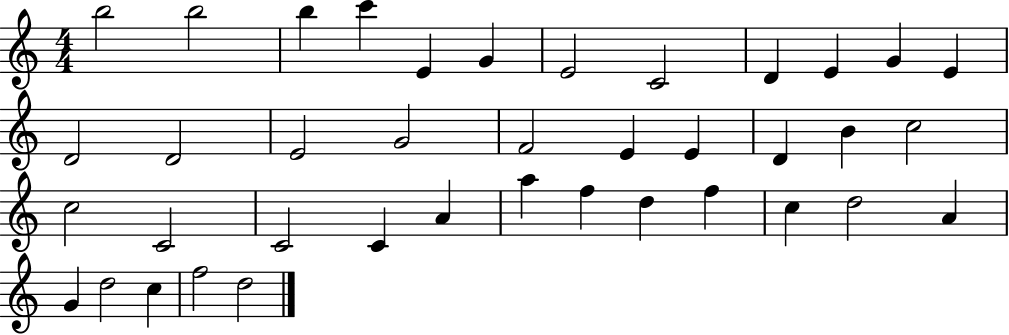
{
  \clef treble
  \numericTimeSignature
  \time 4/4
  \key c \major
  b''2 b''2 | b''4 c'''4 e'4 g'4 | e'2 c'2 | d'4 e'4 g'4 e'4 | \break d'2 d'2 | e'2 g'2 | f'2 e'4 e'4 | d'4 b'4 c''2 | \break c''2 c'2 | c'2 c'4 a'4 | a''4 f''4 d''4 f''4 | c''4 d''2 a'4 | \break g'4 d''2 c''4 | f''2 d''2 | \bar "|."
}